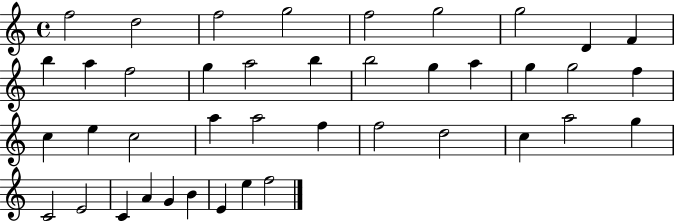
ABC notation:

X:1
T:
M:C
L:1/8
K:C
f4 d4 | f4 g4 | f4 g4 | g4 D2 F2 |
b2 a2 f4 | g2 a4 b2 | b4 g2 a2 | g2 g4 f2 |
c2 e2 c4 | a2 a4 f2 | f4 d4 | c2 a4 g2 |
C4 E4 | C2 A2 G2 B2 | E2 e2 f4 |]